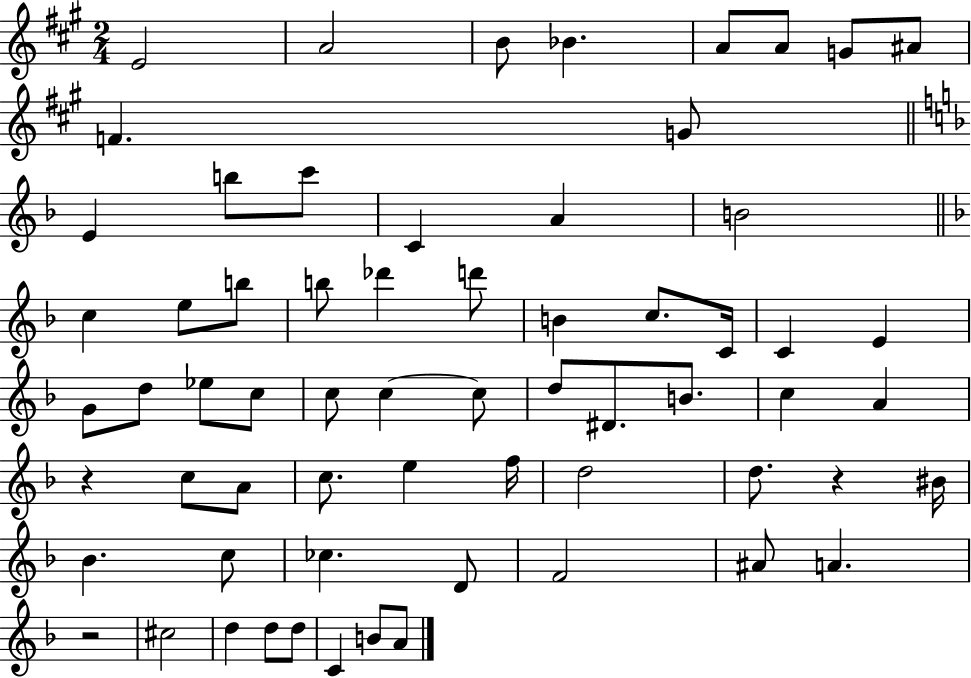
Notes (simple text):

E4/h A4/h B4/e Bb4/q. A4/e A4/e G4/e A#4/e F4/q. G4/e E4/q B5/e C6/e C4/q A4/q B4/h C5/q E5/e B5/e B5/e Db6/q D6/e B4/q C5/e. C4/s C4/q E4/q G4/e D5/e Eb5/e C5/e C5/e C5/q C5/e D5/e D#4/e. B4/e. C5/q A4/q R/q C5/e A4/e C5/e. E5/q F5/s D5/h D5/e. R/q B#4/s Bb4/q. C5/e Cb5/q. D4/e F4/h A#4/e A4/q. R/h C#5/h D5/q D5/e D5/e C4/q B4/e A4/e